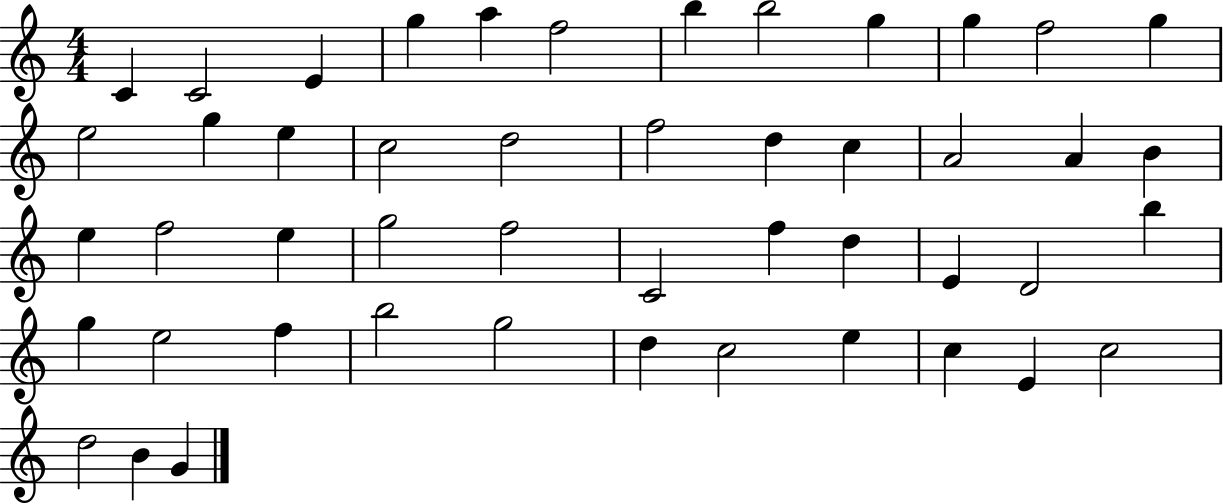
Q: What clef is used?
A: treble